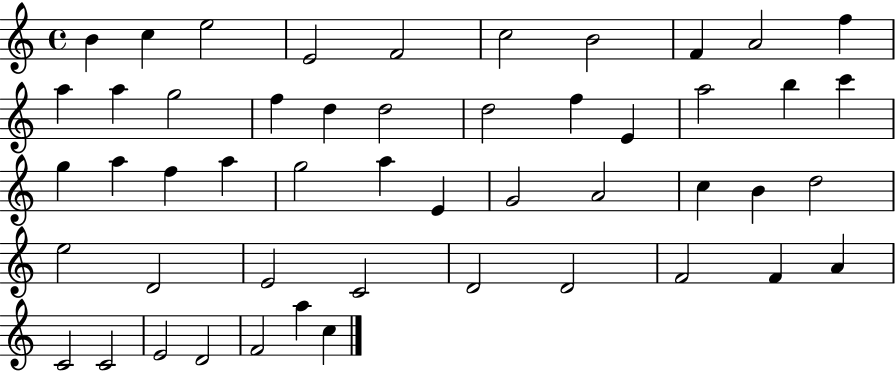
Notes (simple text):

B4/q C5/q E5/h E4/h F4/h C5/h B4/h F4/q A4/h F5/q A5/q A5/q G5/h F5/q D5/q D5/h D5/h F5/q E4/q A5/h B5/q C6/q G5/q A5/q F5/q A5/q G5/h A5/q E4/q G4/h A4/h C5/q B4/q D5/h E5/h D4/h E4/h C4/h D4/h D4/h F4/h F4/q A4/q C4/h C4/h E4/h D4/h F4/h A5/q C5/q